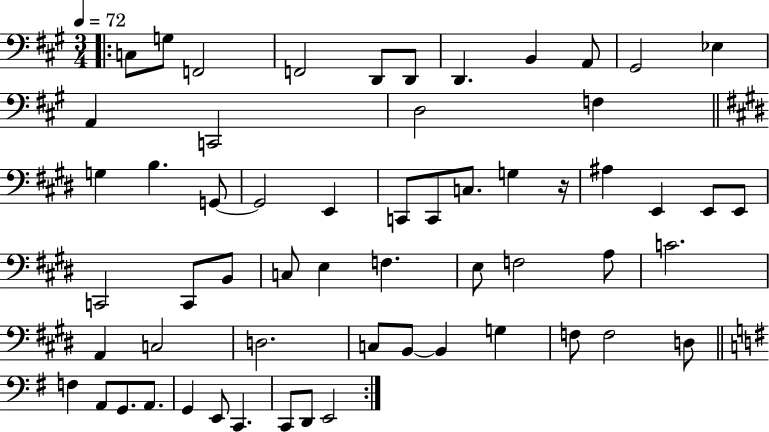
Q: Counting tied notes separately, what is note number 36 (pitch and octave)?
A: F3